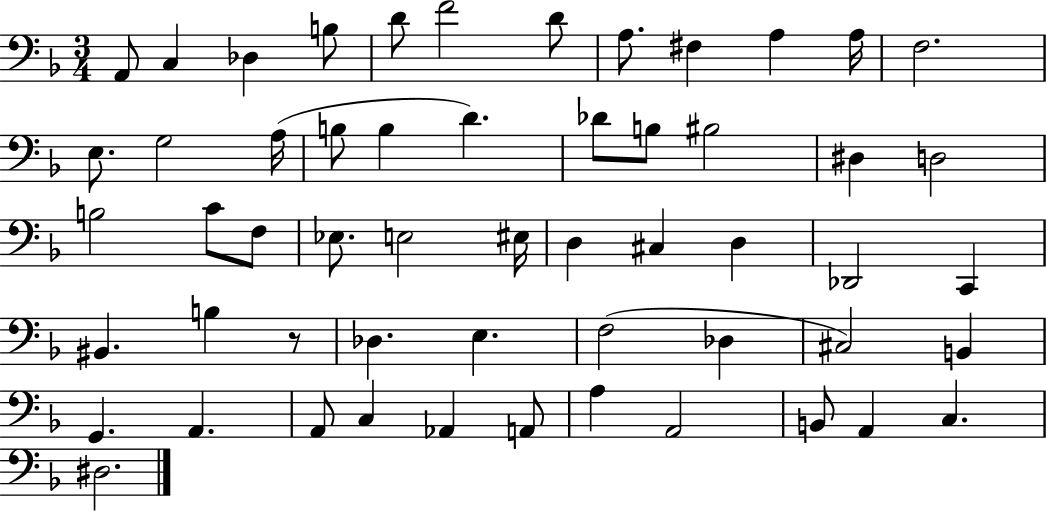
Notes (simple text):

A2/e C3/q Db3/q B3/e D4/e F4/h D4/e A3/e. F#3/q A3/q A3/s F3/h. E3/e. G3/h A3/s B3/e B3/q D4/q. Db4/e B3/e B#3/h D#3/q D3/h B3/h C4/e F3/e Eb3/e. E3/h E#3/s D3/q C#3/q D3/q Db2/h C2/q B#2/q. B3/q R/e Db3/q. E3/q. F3/h Db3/q C#3/h B2/q G2/q. A2/q. A2/e C3/q Ab2/q A2/e A3/q A2/h B2/e A2/q C3/q. D#3/h.